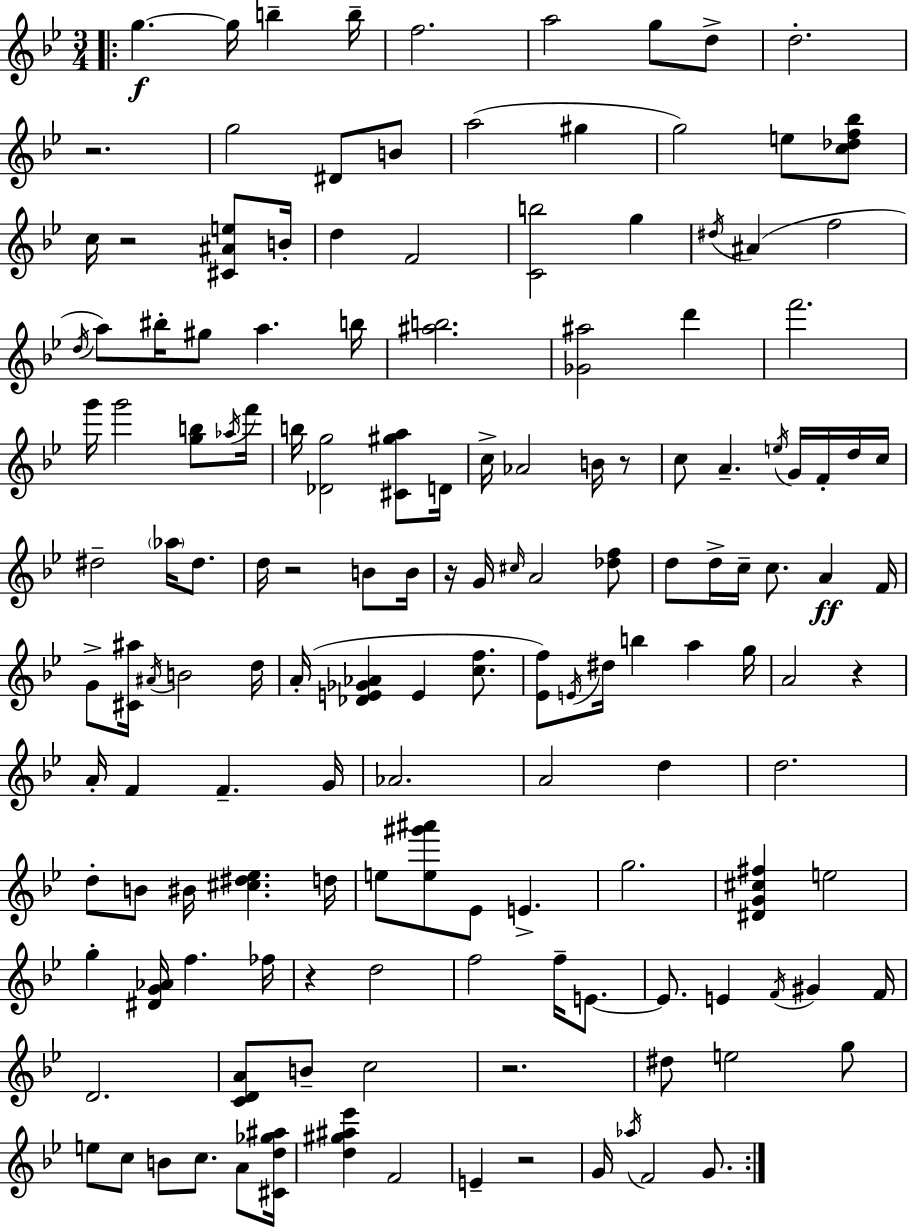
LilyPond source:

{
  \clef treble
  \numericTimeSignature
  \time 3/4
  \key g \minor
  \repeat volta 2 { \bar ".|:" g''4.~\f g''16 b''4-- b''16-- | f''2. | a''2 g''8 d''8-> | d''2.-. | \break r2. | g''2 dis'8 b'8 | a''2( gis''4 | g''2) e''8 <c'' des'' f'' bes''>8 | \break c''16 r2 <cis' ais' e''>8 b'16-. | d''4 f'2 | <c' b''>2 g''4 | \acciaccatura { dis''16 } ais'4( f''2 | \break \acciaccatura { d''16 }) a''8 bis''16-. gis''8 a''4. b''16 | <ais'' b''>2. | <ges' ais''>2 d'''4 | f'''2. | \break g'''16 g'''2 <g'' b''>8 \acciaccatura { aes''16 } f'''16 | b''16 <des' g''>2 <cis' gis'' a''>8 d'16 | c''16-> aes'2 b'16 r8 | c''8 a'4.-- \acciaccatura { e''16 } g'16 f'16-. d''16 c''16 | \break dis''2-- \parenthesize aes''16 dis''8. | d''16 r2 b'8 b'16 | r16 g'16 \grace { cis''16 } a'2 <des'' f''>8 | d''8 d''16-> c''16-- c''8. a'4\ff f'16 | \break g'8-> <cis' ais''>16 \acciaccatura { ais'16 } b'2 d''16 | a'16-.( <des' e' ges' aes'>4 e'4 <c'' f''>8. | <ees' f''>8) \acciaccatura { e'16 } dis''16 b''4 a''4 g''16 | a'2 r4 | \break a'16-. f'4 f'4.-- g'16 | aes'2. | a'2 d''4 | d''2. | \break d''8-. b'8 bis'16 <cis'' dis'' ees''>4. d''16 | e''8 <e'' gis''' ais'''>8 ees'8 e'4.-> | g''2. | <dis' g' cis'' fis''>4 e''2 | \break g''4-. <dis' g' aes'>16 f''4. fes''16 | r4 d''2 | f''2 f''16-- e'8.~ | e'8. e'4 \acciaccatura { f'16 } gis'4 f'16 | \break d'2. | <c' d' a'>8 b'8-- c''2 | r2. | dis''8 e''2 g''8 | \break e''8 c''8 b'8 c''8. a'8 <cis' d'' ges'' ais''>16 | <d'' gis'' ais'' ees'''>4 f'2 | e'4-- r2 | g'16 \acciaccatura { aes''16 } f'2 g'8. | \break }
}